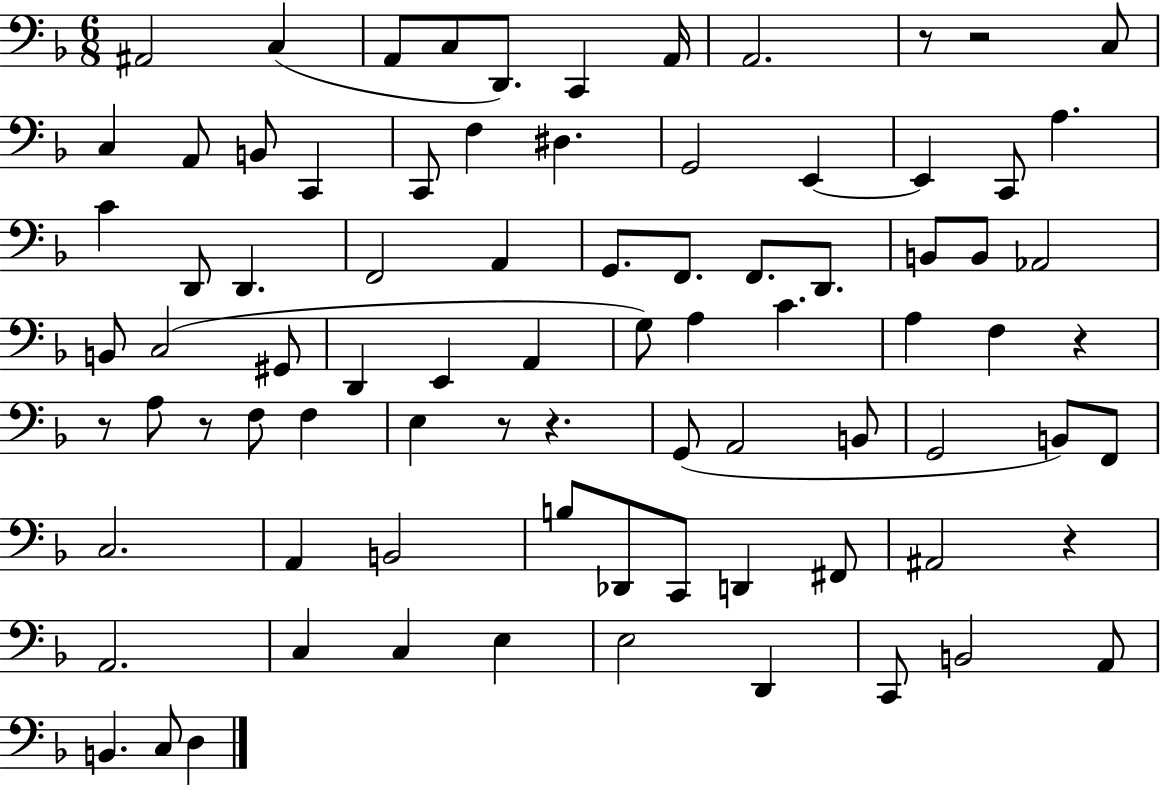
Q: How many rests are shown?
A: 8